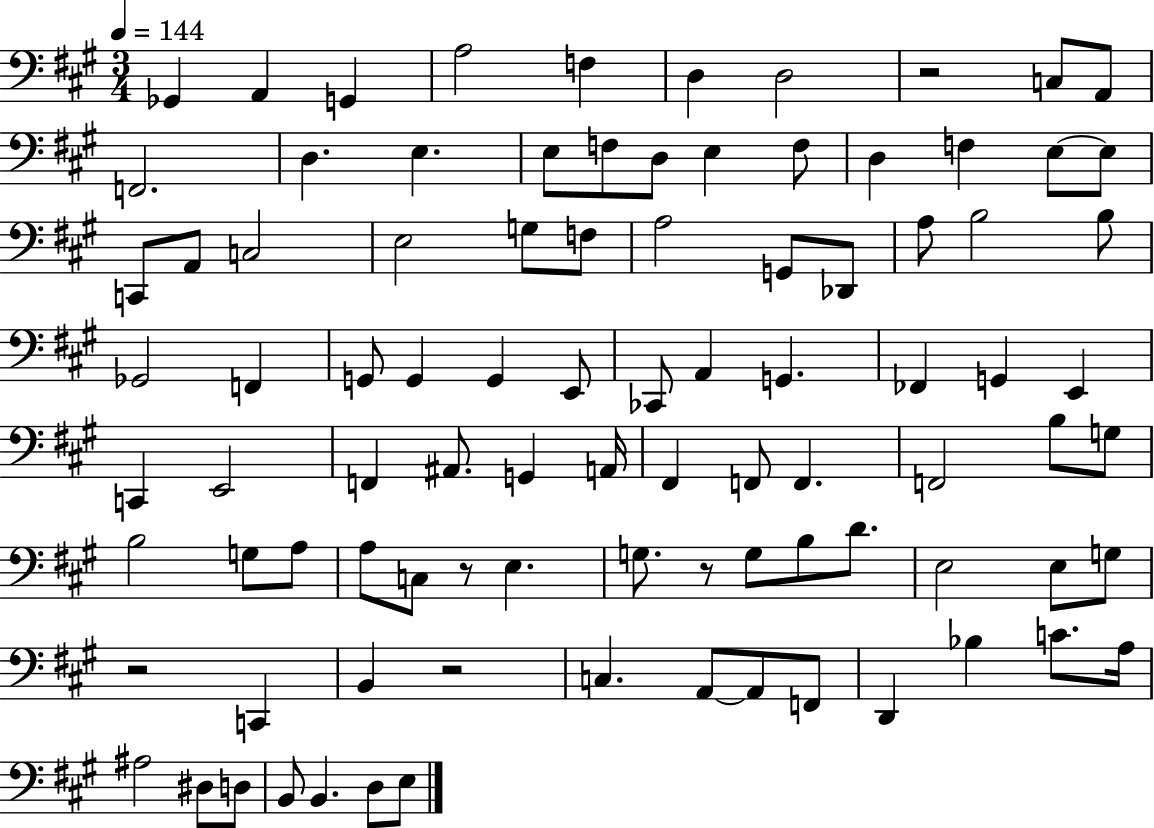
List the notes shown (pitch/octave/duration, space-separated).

Gb2/q A2/q G2/q A3/h F3/q D3/q D3/h R/h C3/e A2/e F2/h. D3/q. E3/q. E3/e F3/e D3/e E3/q F3/e D3/q F3/q E3/e E3/e C2/e A2/e C3/h E3/h G3/e F3/e A3/h G2/e Db2/e A3/e B3/h B3/e Gb2/h F2/q G2/e G2/q G2/q E2/e Cb2/e A2/q G2/q. Fb2/q G2/q E2/q C2/q E2/h F2/q A#2/e. G2/q A2/s F#2/q F2/e F2/q. F2/h B3/e G3/e B3/h G3/e A3/e A3/e C3/e R/e E3/q. G3/e. R/e G3/e B3/e D4/e. E3/h E3/e G3/e R/h C2/q B2/q R/h C3/q. A2/e A2/e F2/e D2/q Bb3/q C4/e. A3/s A#3/h D#3/e D3/e B2/e B2/q. D3/e E3/e